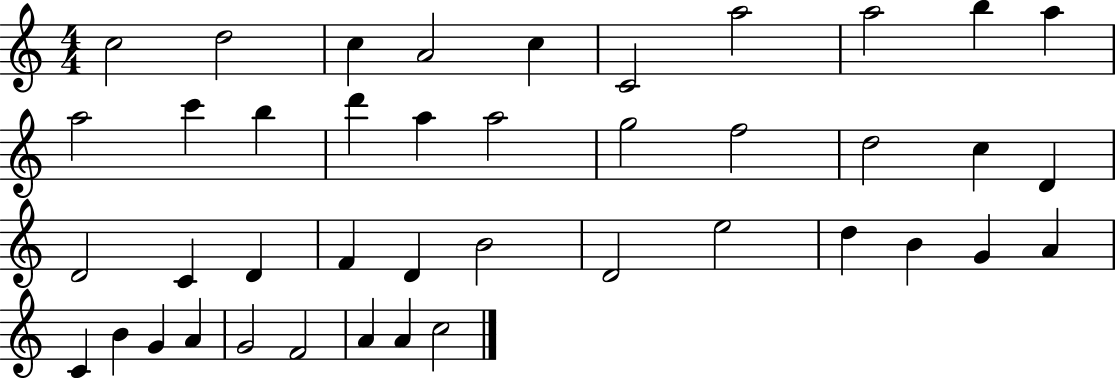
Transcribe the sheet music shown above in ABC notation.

X:1
T:
M:4/4
L:1/8
K:C
c4 d4 | c2 A4 c2 | C4 a4 | a4 b2 a2 |
a4 c'2 b2 | d'2 a2 a4 | g4 f4 | d4 c2 D2 |
D4 C2 D2 | F2 D2 B4 | D4 e4 | d2 B2 G2 A2 |
C2 B2 G2 A2 | G4 F4 | A2 A2 c4 |]